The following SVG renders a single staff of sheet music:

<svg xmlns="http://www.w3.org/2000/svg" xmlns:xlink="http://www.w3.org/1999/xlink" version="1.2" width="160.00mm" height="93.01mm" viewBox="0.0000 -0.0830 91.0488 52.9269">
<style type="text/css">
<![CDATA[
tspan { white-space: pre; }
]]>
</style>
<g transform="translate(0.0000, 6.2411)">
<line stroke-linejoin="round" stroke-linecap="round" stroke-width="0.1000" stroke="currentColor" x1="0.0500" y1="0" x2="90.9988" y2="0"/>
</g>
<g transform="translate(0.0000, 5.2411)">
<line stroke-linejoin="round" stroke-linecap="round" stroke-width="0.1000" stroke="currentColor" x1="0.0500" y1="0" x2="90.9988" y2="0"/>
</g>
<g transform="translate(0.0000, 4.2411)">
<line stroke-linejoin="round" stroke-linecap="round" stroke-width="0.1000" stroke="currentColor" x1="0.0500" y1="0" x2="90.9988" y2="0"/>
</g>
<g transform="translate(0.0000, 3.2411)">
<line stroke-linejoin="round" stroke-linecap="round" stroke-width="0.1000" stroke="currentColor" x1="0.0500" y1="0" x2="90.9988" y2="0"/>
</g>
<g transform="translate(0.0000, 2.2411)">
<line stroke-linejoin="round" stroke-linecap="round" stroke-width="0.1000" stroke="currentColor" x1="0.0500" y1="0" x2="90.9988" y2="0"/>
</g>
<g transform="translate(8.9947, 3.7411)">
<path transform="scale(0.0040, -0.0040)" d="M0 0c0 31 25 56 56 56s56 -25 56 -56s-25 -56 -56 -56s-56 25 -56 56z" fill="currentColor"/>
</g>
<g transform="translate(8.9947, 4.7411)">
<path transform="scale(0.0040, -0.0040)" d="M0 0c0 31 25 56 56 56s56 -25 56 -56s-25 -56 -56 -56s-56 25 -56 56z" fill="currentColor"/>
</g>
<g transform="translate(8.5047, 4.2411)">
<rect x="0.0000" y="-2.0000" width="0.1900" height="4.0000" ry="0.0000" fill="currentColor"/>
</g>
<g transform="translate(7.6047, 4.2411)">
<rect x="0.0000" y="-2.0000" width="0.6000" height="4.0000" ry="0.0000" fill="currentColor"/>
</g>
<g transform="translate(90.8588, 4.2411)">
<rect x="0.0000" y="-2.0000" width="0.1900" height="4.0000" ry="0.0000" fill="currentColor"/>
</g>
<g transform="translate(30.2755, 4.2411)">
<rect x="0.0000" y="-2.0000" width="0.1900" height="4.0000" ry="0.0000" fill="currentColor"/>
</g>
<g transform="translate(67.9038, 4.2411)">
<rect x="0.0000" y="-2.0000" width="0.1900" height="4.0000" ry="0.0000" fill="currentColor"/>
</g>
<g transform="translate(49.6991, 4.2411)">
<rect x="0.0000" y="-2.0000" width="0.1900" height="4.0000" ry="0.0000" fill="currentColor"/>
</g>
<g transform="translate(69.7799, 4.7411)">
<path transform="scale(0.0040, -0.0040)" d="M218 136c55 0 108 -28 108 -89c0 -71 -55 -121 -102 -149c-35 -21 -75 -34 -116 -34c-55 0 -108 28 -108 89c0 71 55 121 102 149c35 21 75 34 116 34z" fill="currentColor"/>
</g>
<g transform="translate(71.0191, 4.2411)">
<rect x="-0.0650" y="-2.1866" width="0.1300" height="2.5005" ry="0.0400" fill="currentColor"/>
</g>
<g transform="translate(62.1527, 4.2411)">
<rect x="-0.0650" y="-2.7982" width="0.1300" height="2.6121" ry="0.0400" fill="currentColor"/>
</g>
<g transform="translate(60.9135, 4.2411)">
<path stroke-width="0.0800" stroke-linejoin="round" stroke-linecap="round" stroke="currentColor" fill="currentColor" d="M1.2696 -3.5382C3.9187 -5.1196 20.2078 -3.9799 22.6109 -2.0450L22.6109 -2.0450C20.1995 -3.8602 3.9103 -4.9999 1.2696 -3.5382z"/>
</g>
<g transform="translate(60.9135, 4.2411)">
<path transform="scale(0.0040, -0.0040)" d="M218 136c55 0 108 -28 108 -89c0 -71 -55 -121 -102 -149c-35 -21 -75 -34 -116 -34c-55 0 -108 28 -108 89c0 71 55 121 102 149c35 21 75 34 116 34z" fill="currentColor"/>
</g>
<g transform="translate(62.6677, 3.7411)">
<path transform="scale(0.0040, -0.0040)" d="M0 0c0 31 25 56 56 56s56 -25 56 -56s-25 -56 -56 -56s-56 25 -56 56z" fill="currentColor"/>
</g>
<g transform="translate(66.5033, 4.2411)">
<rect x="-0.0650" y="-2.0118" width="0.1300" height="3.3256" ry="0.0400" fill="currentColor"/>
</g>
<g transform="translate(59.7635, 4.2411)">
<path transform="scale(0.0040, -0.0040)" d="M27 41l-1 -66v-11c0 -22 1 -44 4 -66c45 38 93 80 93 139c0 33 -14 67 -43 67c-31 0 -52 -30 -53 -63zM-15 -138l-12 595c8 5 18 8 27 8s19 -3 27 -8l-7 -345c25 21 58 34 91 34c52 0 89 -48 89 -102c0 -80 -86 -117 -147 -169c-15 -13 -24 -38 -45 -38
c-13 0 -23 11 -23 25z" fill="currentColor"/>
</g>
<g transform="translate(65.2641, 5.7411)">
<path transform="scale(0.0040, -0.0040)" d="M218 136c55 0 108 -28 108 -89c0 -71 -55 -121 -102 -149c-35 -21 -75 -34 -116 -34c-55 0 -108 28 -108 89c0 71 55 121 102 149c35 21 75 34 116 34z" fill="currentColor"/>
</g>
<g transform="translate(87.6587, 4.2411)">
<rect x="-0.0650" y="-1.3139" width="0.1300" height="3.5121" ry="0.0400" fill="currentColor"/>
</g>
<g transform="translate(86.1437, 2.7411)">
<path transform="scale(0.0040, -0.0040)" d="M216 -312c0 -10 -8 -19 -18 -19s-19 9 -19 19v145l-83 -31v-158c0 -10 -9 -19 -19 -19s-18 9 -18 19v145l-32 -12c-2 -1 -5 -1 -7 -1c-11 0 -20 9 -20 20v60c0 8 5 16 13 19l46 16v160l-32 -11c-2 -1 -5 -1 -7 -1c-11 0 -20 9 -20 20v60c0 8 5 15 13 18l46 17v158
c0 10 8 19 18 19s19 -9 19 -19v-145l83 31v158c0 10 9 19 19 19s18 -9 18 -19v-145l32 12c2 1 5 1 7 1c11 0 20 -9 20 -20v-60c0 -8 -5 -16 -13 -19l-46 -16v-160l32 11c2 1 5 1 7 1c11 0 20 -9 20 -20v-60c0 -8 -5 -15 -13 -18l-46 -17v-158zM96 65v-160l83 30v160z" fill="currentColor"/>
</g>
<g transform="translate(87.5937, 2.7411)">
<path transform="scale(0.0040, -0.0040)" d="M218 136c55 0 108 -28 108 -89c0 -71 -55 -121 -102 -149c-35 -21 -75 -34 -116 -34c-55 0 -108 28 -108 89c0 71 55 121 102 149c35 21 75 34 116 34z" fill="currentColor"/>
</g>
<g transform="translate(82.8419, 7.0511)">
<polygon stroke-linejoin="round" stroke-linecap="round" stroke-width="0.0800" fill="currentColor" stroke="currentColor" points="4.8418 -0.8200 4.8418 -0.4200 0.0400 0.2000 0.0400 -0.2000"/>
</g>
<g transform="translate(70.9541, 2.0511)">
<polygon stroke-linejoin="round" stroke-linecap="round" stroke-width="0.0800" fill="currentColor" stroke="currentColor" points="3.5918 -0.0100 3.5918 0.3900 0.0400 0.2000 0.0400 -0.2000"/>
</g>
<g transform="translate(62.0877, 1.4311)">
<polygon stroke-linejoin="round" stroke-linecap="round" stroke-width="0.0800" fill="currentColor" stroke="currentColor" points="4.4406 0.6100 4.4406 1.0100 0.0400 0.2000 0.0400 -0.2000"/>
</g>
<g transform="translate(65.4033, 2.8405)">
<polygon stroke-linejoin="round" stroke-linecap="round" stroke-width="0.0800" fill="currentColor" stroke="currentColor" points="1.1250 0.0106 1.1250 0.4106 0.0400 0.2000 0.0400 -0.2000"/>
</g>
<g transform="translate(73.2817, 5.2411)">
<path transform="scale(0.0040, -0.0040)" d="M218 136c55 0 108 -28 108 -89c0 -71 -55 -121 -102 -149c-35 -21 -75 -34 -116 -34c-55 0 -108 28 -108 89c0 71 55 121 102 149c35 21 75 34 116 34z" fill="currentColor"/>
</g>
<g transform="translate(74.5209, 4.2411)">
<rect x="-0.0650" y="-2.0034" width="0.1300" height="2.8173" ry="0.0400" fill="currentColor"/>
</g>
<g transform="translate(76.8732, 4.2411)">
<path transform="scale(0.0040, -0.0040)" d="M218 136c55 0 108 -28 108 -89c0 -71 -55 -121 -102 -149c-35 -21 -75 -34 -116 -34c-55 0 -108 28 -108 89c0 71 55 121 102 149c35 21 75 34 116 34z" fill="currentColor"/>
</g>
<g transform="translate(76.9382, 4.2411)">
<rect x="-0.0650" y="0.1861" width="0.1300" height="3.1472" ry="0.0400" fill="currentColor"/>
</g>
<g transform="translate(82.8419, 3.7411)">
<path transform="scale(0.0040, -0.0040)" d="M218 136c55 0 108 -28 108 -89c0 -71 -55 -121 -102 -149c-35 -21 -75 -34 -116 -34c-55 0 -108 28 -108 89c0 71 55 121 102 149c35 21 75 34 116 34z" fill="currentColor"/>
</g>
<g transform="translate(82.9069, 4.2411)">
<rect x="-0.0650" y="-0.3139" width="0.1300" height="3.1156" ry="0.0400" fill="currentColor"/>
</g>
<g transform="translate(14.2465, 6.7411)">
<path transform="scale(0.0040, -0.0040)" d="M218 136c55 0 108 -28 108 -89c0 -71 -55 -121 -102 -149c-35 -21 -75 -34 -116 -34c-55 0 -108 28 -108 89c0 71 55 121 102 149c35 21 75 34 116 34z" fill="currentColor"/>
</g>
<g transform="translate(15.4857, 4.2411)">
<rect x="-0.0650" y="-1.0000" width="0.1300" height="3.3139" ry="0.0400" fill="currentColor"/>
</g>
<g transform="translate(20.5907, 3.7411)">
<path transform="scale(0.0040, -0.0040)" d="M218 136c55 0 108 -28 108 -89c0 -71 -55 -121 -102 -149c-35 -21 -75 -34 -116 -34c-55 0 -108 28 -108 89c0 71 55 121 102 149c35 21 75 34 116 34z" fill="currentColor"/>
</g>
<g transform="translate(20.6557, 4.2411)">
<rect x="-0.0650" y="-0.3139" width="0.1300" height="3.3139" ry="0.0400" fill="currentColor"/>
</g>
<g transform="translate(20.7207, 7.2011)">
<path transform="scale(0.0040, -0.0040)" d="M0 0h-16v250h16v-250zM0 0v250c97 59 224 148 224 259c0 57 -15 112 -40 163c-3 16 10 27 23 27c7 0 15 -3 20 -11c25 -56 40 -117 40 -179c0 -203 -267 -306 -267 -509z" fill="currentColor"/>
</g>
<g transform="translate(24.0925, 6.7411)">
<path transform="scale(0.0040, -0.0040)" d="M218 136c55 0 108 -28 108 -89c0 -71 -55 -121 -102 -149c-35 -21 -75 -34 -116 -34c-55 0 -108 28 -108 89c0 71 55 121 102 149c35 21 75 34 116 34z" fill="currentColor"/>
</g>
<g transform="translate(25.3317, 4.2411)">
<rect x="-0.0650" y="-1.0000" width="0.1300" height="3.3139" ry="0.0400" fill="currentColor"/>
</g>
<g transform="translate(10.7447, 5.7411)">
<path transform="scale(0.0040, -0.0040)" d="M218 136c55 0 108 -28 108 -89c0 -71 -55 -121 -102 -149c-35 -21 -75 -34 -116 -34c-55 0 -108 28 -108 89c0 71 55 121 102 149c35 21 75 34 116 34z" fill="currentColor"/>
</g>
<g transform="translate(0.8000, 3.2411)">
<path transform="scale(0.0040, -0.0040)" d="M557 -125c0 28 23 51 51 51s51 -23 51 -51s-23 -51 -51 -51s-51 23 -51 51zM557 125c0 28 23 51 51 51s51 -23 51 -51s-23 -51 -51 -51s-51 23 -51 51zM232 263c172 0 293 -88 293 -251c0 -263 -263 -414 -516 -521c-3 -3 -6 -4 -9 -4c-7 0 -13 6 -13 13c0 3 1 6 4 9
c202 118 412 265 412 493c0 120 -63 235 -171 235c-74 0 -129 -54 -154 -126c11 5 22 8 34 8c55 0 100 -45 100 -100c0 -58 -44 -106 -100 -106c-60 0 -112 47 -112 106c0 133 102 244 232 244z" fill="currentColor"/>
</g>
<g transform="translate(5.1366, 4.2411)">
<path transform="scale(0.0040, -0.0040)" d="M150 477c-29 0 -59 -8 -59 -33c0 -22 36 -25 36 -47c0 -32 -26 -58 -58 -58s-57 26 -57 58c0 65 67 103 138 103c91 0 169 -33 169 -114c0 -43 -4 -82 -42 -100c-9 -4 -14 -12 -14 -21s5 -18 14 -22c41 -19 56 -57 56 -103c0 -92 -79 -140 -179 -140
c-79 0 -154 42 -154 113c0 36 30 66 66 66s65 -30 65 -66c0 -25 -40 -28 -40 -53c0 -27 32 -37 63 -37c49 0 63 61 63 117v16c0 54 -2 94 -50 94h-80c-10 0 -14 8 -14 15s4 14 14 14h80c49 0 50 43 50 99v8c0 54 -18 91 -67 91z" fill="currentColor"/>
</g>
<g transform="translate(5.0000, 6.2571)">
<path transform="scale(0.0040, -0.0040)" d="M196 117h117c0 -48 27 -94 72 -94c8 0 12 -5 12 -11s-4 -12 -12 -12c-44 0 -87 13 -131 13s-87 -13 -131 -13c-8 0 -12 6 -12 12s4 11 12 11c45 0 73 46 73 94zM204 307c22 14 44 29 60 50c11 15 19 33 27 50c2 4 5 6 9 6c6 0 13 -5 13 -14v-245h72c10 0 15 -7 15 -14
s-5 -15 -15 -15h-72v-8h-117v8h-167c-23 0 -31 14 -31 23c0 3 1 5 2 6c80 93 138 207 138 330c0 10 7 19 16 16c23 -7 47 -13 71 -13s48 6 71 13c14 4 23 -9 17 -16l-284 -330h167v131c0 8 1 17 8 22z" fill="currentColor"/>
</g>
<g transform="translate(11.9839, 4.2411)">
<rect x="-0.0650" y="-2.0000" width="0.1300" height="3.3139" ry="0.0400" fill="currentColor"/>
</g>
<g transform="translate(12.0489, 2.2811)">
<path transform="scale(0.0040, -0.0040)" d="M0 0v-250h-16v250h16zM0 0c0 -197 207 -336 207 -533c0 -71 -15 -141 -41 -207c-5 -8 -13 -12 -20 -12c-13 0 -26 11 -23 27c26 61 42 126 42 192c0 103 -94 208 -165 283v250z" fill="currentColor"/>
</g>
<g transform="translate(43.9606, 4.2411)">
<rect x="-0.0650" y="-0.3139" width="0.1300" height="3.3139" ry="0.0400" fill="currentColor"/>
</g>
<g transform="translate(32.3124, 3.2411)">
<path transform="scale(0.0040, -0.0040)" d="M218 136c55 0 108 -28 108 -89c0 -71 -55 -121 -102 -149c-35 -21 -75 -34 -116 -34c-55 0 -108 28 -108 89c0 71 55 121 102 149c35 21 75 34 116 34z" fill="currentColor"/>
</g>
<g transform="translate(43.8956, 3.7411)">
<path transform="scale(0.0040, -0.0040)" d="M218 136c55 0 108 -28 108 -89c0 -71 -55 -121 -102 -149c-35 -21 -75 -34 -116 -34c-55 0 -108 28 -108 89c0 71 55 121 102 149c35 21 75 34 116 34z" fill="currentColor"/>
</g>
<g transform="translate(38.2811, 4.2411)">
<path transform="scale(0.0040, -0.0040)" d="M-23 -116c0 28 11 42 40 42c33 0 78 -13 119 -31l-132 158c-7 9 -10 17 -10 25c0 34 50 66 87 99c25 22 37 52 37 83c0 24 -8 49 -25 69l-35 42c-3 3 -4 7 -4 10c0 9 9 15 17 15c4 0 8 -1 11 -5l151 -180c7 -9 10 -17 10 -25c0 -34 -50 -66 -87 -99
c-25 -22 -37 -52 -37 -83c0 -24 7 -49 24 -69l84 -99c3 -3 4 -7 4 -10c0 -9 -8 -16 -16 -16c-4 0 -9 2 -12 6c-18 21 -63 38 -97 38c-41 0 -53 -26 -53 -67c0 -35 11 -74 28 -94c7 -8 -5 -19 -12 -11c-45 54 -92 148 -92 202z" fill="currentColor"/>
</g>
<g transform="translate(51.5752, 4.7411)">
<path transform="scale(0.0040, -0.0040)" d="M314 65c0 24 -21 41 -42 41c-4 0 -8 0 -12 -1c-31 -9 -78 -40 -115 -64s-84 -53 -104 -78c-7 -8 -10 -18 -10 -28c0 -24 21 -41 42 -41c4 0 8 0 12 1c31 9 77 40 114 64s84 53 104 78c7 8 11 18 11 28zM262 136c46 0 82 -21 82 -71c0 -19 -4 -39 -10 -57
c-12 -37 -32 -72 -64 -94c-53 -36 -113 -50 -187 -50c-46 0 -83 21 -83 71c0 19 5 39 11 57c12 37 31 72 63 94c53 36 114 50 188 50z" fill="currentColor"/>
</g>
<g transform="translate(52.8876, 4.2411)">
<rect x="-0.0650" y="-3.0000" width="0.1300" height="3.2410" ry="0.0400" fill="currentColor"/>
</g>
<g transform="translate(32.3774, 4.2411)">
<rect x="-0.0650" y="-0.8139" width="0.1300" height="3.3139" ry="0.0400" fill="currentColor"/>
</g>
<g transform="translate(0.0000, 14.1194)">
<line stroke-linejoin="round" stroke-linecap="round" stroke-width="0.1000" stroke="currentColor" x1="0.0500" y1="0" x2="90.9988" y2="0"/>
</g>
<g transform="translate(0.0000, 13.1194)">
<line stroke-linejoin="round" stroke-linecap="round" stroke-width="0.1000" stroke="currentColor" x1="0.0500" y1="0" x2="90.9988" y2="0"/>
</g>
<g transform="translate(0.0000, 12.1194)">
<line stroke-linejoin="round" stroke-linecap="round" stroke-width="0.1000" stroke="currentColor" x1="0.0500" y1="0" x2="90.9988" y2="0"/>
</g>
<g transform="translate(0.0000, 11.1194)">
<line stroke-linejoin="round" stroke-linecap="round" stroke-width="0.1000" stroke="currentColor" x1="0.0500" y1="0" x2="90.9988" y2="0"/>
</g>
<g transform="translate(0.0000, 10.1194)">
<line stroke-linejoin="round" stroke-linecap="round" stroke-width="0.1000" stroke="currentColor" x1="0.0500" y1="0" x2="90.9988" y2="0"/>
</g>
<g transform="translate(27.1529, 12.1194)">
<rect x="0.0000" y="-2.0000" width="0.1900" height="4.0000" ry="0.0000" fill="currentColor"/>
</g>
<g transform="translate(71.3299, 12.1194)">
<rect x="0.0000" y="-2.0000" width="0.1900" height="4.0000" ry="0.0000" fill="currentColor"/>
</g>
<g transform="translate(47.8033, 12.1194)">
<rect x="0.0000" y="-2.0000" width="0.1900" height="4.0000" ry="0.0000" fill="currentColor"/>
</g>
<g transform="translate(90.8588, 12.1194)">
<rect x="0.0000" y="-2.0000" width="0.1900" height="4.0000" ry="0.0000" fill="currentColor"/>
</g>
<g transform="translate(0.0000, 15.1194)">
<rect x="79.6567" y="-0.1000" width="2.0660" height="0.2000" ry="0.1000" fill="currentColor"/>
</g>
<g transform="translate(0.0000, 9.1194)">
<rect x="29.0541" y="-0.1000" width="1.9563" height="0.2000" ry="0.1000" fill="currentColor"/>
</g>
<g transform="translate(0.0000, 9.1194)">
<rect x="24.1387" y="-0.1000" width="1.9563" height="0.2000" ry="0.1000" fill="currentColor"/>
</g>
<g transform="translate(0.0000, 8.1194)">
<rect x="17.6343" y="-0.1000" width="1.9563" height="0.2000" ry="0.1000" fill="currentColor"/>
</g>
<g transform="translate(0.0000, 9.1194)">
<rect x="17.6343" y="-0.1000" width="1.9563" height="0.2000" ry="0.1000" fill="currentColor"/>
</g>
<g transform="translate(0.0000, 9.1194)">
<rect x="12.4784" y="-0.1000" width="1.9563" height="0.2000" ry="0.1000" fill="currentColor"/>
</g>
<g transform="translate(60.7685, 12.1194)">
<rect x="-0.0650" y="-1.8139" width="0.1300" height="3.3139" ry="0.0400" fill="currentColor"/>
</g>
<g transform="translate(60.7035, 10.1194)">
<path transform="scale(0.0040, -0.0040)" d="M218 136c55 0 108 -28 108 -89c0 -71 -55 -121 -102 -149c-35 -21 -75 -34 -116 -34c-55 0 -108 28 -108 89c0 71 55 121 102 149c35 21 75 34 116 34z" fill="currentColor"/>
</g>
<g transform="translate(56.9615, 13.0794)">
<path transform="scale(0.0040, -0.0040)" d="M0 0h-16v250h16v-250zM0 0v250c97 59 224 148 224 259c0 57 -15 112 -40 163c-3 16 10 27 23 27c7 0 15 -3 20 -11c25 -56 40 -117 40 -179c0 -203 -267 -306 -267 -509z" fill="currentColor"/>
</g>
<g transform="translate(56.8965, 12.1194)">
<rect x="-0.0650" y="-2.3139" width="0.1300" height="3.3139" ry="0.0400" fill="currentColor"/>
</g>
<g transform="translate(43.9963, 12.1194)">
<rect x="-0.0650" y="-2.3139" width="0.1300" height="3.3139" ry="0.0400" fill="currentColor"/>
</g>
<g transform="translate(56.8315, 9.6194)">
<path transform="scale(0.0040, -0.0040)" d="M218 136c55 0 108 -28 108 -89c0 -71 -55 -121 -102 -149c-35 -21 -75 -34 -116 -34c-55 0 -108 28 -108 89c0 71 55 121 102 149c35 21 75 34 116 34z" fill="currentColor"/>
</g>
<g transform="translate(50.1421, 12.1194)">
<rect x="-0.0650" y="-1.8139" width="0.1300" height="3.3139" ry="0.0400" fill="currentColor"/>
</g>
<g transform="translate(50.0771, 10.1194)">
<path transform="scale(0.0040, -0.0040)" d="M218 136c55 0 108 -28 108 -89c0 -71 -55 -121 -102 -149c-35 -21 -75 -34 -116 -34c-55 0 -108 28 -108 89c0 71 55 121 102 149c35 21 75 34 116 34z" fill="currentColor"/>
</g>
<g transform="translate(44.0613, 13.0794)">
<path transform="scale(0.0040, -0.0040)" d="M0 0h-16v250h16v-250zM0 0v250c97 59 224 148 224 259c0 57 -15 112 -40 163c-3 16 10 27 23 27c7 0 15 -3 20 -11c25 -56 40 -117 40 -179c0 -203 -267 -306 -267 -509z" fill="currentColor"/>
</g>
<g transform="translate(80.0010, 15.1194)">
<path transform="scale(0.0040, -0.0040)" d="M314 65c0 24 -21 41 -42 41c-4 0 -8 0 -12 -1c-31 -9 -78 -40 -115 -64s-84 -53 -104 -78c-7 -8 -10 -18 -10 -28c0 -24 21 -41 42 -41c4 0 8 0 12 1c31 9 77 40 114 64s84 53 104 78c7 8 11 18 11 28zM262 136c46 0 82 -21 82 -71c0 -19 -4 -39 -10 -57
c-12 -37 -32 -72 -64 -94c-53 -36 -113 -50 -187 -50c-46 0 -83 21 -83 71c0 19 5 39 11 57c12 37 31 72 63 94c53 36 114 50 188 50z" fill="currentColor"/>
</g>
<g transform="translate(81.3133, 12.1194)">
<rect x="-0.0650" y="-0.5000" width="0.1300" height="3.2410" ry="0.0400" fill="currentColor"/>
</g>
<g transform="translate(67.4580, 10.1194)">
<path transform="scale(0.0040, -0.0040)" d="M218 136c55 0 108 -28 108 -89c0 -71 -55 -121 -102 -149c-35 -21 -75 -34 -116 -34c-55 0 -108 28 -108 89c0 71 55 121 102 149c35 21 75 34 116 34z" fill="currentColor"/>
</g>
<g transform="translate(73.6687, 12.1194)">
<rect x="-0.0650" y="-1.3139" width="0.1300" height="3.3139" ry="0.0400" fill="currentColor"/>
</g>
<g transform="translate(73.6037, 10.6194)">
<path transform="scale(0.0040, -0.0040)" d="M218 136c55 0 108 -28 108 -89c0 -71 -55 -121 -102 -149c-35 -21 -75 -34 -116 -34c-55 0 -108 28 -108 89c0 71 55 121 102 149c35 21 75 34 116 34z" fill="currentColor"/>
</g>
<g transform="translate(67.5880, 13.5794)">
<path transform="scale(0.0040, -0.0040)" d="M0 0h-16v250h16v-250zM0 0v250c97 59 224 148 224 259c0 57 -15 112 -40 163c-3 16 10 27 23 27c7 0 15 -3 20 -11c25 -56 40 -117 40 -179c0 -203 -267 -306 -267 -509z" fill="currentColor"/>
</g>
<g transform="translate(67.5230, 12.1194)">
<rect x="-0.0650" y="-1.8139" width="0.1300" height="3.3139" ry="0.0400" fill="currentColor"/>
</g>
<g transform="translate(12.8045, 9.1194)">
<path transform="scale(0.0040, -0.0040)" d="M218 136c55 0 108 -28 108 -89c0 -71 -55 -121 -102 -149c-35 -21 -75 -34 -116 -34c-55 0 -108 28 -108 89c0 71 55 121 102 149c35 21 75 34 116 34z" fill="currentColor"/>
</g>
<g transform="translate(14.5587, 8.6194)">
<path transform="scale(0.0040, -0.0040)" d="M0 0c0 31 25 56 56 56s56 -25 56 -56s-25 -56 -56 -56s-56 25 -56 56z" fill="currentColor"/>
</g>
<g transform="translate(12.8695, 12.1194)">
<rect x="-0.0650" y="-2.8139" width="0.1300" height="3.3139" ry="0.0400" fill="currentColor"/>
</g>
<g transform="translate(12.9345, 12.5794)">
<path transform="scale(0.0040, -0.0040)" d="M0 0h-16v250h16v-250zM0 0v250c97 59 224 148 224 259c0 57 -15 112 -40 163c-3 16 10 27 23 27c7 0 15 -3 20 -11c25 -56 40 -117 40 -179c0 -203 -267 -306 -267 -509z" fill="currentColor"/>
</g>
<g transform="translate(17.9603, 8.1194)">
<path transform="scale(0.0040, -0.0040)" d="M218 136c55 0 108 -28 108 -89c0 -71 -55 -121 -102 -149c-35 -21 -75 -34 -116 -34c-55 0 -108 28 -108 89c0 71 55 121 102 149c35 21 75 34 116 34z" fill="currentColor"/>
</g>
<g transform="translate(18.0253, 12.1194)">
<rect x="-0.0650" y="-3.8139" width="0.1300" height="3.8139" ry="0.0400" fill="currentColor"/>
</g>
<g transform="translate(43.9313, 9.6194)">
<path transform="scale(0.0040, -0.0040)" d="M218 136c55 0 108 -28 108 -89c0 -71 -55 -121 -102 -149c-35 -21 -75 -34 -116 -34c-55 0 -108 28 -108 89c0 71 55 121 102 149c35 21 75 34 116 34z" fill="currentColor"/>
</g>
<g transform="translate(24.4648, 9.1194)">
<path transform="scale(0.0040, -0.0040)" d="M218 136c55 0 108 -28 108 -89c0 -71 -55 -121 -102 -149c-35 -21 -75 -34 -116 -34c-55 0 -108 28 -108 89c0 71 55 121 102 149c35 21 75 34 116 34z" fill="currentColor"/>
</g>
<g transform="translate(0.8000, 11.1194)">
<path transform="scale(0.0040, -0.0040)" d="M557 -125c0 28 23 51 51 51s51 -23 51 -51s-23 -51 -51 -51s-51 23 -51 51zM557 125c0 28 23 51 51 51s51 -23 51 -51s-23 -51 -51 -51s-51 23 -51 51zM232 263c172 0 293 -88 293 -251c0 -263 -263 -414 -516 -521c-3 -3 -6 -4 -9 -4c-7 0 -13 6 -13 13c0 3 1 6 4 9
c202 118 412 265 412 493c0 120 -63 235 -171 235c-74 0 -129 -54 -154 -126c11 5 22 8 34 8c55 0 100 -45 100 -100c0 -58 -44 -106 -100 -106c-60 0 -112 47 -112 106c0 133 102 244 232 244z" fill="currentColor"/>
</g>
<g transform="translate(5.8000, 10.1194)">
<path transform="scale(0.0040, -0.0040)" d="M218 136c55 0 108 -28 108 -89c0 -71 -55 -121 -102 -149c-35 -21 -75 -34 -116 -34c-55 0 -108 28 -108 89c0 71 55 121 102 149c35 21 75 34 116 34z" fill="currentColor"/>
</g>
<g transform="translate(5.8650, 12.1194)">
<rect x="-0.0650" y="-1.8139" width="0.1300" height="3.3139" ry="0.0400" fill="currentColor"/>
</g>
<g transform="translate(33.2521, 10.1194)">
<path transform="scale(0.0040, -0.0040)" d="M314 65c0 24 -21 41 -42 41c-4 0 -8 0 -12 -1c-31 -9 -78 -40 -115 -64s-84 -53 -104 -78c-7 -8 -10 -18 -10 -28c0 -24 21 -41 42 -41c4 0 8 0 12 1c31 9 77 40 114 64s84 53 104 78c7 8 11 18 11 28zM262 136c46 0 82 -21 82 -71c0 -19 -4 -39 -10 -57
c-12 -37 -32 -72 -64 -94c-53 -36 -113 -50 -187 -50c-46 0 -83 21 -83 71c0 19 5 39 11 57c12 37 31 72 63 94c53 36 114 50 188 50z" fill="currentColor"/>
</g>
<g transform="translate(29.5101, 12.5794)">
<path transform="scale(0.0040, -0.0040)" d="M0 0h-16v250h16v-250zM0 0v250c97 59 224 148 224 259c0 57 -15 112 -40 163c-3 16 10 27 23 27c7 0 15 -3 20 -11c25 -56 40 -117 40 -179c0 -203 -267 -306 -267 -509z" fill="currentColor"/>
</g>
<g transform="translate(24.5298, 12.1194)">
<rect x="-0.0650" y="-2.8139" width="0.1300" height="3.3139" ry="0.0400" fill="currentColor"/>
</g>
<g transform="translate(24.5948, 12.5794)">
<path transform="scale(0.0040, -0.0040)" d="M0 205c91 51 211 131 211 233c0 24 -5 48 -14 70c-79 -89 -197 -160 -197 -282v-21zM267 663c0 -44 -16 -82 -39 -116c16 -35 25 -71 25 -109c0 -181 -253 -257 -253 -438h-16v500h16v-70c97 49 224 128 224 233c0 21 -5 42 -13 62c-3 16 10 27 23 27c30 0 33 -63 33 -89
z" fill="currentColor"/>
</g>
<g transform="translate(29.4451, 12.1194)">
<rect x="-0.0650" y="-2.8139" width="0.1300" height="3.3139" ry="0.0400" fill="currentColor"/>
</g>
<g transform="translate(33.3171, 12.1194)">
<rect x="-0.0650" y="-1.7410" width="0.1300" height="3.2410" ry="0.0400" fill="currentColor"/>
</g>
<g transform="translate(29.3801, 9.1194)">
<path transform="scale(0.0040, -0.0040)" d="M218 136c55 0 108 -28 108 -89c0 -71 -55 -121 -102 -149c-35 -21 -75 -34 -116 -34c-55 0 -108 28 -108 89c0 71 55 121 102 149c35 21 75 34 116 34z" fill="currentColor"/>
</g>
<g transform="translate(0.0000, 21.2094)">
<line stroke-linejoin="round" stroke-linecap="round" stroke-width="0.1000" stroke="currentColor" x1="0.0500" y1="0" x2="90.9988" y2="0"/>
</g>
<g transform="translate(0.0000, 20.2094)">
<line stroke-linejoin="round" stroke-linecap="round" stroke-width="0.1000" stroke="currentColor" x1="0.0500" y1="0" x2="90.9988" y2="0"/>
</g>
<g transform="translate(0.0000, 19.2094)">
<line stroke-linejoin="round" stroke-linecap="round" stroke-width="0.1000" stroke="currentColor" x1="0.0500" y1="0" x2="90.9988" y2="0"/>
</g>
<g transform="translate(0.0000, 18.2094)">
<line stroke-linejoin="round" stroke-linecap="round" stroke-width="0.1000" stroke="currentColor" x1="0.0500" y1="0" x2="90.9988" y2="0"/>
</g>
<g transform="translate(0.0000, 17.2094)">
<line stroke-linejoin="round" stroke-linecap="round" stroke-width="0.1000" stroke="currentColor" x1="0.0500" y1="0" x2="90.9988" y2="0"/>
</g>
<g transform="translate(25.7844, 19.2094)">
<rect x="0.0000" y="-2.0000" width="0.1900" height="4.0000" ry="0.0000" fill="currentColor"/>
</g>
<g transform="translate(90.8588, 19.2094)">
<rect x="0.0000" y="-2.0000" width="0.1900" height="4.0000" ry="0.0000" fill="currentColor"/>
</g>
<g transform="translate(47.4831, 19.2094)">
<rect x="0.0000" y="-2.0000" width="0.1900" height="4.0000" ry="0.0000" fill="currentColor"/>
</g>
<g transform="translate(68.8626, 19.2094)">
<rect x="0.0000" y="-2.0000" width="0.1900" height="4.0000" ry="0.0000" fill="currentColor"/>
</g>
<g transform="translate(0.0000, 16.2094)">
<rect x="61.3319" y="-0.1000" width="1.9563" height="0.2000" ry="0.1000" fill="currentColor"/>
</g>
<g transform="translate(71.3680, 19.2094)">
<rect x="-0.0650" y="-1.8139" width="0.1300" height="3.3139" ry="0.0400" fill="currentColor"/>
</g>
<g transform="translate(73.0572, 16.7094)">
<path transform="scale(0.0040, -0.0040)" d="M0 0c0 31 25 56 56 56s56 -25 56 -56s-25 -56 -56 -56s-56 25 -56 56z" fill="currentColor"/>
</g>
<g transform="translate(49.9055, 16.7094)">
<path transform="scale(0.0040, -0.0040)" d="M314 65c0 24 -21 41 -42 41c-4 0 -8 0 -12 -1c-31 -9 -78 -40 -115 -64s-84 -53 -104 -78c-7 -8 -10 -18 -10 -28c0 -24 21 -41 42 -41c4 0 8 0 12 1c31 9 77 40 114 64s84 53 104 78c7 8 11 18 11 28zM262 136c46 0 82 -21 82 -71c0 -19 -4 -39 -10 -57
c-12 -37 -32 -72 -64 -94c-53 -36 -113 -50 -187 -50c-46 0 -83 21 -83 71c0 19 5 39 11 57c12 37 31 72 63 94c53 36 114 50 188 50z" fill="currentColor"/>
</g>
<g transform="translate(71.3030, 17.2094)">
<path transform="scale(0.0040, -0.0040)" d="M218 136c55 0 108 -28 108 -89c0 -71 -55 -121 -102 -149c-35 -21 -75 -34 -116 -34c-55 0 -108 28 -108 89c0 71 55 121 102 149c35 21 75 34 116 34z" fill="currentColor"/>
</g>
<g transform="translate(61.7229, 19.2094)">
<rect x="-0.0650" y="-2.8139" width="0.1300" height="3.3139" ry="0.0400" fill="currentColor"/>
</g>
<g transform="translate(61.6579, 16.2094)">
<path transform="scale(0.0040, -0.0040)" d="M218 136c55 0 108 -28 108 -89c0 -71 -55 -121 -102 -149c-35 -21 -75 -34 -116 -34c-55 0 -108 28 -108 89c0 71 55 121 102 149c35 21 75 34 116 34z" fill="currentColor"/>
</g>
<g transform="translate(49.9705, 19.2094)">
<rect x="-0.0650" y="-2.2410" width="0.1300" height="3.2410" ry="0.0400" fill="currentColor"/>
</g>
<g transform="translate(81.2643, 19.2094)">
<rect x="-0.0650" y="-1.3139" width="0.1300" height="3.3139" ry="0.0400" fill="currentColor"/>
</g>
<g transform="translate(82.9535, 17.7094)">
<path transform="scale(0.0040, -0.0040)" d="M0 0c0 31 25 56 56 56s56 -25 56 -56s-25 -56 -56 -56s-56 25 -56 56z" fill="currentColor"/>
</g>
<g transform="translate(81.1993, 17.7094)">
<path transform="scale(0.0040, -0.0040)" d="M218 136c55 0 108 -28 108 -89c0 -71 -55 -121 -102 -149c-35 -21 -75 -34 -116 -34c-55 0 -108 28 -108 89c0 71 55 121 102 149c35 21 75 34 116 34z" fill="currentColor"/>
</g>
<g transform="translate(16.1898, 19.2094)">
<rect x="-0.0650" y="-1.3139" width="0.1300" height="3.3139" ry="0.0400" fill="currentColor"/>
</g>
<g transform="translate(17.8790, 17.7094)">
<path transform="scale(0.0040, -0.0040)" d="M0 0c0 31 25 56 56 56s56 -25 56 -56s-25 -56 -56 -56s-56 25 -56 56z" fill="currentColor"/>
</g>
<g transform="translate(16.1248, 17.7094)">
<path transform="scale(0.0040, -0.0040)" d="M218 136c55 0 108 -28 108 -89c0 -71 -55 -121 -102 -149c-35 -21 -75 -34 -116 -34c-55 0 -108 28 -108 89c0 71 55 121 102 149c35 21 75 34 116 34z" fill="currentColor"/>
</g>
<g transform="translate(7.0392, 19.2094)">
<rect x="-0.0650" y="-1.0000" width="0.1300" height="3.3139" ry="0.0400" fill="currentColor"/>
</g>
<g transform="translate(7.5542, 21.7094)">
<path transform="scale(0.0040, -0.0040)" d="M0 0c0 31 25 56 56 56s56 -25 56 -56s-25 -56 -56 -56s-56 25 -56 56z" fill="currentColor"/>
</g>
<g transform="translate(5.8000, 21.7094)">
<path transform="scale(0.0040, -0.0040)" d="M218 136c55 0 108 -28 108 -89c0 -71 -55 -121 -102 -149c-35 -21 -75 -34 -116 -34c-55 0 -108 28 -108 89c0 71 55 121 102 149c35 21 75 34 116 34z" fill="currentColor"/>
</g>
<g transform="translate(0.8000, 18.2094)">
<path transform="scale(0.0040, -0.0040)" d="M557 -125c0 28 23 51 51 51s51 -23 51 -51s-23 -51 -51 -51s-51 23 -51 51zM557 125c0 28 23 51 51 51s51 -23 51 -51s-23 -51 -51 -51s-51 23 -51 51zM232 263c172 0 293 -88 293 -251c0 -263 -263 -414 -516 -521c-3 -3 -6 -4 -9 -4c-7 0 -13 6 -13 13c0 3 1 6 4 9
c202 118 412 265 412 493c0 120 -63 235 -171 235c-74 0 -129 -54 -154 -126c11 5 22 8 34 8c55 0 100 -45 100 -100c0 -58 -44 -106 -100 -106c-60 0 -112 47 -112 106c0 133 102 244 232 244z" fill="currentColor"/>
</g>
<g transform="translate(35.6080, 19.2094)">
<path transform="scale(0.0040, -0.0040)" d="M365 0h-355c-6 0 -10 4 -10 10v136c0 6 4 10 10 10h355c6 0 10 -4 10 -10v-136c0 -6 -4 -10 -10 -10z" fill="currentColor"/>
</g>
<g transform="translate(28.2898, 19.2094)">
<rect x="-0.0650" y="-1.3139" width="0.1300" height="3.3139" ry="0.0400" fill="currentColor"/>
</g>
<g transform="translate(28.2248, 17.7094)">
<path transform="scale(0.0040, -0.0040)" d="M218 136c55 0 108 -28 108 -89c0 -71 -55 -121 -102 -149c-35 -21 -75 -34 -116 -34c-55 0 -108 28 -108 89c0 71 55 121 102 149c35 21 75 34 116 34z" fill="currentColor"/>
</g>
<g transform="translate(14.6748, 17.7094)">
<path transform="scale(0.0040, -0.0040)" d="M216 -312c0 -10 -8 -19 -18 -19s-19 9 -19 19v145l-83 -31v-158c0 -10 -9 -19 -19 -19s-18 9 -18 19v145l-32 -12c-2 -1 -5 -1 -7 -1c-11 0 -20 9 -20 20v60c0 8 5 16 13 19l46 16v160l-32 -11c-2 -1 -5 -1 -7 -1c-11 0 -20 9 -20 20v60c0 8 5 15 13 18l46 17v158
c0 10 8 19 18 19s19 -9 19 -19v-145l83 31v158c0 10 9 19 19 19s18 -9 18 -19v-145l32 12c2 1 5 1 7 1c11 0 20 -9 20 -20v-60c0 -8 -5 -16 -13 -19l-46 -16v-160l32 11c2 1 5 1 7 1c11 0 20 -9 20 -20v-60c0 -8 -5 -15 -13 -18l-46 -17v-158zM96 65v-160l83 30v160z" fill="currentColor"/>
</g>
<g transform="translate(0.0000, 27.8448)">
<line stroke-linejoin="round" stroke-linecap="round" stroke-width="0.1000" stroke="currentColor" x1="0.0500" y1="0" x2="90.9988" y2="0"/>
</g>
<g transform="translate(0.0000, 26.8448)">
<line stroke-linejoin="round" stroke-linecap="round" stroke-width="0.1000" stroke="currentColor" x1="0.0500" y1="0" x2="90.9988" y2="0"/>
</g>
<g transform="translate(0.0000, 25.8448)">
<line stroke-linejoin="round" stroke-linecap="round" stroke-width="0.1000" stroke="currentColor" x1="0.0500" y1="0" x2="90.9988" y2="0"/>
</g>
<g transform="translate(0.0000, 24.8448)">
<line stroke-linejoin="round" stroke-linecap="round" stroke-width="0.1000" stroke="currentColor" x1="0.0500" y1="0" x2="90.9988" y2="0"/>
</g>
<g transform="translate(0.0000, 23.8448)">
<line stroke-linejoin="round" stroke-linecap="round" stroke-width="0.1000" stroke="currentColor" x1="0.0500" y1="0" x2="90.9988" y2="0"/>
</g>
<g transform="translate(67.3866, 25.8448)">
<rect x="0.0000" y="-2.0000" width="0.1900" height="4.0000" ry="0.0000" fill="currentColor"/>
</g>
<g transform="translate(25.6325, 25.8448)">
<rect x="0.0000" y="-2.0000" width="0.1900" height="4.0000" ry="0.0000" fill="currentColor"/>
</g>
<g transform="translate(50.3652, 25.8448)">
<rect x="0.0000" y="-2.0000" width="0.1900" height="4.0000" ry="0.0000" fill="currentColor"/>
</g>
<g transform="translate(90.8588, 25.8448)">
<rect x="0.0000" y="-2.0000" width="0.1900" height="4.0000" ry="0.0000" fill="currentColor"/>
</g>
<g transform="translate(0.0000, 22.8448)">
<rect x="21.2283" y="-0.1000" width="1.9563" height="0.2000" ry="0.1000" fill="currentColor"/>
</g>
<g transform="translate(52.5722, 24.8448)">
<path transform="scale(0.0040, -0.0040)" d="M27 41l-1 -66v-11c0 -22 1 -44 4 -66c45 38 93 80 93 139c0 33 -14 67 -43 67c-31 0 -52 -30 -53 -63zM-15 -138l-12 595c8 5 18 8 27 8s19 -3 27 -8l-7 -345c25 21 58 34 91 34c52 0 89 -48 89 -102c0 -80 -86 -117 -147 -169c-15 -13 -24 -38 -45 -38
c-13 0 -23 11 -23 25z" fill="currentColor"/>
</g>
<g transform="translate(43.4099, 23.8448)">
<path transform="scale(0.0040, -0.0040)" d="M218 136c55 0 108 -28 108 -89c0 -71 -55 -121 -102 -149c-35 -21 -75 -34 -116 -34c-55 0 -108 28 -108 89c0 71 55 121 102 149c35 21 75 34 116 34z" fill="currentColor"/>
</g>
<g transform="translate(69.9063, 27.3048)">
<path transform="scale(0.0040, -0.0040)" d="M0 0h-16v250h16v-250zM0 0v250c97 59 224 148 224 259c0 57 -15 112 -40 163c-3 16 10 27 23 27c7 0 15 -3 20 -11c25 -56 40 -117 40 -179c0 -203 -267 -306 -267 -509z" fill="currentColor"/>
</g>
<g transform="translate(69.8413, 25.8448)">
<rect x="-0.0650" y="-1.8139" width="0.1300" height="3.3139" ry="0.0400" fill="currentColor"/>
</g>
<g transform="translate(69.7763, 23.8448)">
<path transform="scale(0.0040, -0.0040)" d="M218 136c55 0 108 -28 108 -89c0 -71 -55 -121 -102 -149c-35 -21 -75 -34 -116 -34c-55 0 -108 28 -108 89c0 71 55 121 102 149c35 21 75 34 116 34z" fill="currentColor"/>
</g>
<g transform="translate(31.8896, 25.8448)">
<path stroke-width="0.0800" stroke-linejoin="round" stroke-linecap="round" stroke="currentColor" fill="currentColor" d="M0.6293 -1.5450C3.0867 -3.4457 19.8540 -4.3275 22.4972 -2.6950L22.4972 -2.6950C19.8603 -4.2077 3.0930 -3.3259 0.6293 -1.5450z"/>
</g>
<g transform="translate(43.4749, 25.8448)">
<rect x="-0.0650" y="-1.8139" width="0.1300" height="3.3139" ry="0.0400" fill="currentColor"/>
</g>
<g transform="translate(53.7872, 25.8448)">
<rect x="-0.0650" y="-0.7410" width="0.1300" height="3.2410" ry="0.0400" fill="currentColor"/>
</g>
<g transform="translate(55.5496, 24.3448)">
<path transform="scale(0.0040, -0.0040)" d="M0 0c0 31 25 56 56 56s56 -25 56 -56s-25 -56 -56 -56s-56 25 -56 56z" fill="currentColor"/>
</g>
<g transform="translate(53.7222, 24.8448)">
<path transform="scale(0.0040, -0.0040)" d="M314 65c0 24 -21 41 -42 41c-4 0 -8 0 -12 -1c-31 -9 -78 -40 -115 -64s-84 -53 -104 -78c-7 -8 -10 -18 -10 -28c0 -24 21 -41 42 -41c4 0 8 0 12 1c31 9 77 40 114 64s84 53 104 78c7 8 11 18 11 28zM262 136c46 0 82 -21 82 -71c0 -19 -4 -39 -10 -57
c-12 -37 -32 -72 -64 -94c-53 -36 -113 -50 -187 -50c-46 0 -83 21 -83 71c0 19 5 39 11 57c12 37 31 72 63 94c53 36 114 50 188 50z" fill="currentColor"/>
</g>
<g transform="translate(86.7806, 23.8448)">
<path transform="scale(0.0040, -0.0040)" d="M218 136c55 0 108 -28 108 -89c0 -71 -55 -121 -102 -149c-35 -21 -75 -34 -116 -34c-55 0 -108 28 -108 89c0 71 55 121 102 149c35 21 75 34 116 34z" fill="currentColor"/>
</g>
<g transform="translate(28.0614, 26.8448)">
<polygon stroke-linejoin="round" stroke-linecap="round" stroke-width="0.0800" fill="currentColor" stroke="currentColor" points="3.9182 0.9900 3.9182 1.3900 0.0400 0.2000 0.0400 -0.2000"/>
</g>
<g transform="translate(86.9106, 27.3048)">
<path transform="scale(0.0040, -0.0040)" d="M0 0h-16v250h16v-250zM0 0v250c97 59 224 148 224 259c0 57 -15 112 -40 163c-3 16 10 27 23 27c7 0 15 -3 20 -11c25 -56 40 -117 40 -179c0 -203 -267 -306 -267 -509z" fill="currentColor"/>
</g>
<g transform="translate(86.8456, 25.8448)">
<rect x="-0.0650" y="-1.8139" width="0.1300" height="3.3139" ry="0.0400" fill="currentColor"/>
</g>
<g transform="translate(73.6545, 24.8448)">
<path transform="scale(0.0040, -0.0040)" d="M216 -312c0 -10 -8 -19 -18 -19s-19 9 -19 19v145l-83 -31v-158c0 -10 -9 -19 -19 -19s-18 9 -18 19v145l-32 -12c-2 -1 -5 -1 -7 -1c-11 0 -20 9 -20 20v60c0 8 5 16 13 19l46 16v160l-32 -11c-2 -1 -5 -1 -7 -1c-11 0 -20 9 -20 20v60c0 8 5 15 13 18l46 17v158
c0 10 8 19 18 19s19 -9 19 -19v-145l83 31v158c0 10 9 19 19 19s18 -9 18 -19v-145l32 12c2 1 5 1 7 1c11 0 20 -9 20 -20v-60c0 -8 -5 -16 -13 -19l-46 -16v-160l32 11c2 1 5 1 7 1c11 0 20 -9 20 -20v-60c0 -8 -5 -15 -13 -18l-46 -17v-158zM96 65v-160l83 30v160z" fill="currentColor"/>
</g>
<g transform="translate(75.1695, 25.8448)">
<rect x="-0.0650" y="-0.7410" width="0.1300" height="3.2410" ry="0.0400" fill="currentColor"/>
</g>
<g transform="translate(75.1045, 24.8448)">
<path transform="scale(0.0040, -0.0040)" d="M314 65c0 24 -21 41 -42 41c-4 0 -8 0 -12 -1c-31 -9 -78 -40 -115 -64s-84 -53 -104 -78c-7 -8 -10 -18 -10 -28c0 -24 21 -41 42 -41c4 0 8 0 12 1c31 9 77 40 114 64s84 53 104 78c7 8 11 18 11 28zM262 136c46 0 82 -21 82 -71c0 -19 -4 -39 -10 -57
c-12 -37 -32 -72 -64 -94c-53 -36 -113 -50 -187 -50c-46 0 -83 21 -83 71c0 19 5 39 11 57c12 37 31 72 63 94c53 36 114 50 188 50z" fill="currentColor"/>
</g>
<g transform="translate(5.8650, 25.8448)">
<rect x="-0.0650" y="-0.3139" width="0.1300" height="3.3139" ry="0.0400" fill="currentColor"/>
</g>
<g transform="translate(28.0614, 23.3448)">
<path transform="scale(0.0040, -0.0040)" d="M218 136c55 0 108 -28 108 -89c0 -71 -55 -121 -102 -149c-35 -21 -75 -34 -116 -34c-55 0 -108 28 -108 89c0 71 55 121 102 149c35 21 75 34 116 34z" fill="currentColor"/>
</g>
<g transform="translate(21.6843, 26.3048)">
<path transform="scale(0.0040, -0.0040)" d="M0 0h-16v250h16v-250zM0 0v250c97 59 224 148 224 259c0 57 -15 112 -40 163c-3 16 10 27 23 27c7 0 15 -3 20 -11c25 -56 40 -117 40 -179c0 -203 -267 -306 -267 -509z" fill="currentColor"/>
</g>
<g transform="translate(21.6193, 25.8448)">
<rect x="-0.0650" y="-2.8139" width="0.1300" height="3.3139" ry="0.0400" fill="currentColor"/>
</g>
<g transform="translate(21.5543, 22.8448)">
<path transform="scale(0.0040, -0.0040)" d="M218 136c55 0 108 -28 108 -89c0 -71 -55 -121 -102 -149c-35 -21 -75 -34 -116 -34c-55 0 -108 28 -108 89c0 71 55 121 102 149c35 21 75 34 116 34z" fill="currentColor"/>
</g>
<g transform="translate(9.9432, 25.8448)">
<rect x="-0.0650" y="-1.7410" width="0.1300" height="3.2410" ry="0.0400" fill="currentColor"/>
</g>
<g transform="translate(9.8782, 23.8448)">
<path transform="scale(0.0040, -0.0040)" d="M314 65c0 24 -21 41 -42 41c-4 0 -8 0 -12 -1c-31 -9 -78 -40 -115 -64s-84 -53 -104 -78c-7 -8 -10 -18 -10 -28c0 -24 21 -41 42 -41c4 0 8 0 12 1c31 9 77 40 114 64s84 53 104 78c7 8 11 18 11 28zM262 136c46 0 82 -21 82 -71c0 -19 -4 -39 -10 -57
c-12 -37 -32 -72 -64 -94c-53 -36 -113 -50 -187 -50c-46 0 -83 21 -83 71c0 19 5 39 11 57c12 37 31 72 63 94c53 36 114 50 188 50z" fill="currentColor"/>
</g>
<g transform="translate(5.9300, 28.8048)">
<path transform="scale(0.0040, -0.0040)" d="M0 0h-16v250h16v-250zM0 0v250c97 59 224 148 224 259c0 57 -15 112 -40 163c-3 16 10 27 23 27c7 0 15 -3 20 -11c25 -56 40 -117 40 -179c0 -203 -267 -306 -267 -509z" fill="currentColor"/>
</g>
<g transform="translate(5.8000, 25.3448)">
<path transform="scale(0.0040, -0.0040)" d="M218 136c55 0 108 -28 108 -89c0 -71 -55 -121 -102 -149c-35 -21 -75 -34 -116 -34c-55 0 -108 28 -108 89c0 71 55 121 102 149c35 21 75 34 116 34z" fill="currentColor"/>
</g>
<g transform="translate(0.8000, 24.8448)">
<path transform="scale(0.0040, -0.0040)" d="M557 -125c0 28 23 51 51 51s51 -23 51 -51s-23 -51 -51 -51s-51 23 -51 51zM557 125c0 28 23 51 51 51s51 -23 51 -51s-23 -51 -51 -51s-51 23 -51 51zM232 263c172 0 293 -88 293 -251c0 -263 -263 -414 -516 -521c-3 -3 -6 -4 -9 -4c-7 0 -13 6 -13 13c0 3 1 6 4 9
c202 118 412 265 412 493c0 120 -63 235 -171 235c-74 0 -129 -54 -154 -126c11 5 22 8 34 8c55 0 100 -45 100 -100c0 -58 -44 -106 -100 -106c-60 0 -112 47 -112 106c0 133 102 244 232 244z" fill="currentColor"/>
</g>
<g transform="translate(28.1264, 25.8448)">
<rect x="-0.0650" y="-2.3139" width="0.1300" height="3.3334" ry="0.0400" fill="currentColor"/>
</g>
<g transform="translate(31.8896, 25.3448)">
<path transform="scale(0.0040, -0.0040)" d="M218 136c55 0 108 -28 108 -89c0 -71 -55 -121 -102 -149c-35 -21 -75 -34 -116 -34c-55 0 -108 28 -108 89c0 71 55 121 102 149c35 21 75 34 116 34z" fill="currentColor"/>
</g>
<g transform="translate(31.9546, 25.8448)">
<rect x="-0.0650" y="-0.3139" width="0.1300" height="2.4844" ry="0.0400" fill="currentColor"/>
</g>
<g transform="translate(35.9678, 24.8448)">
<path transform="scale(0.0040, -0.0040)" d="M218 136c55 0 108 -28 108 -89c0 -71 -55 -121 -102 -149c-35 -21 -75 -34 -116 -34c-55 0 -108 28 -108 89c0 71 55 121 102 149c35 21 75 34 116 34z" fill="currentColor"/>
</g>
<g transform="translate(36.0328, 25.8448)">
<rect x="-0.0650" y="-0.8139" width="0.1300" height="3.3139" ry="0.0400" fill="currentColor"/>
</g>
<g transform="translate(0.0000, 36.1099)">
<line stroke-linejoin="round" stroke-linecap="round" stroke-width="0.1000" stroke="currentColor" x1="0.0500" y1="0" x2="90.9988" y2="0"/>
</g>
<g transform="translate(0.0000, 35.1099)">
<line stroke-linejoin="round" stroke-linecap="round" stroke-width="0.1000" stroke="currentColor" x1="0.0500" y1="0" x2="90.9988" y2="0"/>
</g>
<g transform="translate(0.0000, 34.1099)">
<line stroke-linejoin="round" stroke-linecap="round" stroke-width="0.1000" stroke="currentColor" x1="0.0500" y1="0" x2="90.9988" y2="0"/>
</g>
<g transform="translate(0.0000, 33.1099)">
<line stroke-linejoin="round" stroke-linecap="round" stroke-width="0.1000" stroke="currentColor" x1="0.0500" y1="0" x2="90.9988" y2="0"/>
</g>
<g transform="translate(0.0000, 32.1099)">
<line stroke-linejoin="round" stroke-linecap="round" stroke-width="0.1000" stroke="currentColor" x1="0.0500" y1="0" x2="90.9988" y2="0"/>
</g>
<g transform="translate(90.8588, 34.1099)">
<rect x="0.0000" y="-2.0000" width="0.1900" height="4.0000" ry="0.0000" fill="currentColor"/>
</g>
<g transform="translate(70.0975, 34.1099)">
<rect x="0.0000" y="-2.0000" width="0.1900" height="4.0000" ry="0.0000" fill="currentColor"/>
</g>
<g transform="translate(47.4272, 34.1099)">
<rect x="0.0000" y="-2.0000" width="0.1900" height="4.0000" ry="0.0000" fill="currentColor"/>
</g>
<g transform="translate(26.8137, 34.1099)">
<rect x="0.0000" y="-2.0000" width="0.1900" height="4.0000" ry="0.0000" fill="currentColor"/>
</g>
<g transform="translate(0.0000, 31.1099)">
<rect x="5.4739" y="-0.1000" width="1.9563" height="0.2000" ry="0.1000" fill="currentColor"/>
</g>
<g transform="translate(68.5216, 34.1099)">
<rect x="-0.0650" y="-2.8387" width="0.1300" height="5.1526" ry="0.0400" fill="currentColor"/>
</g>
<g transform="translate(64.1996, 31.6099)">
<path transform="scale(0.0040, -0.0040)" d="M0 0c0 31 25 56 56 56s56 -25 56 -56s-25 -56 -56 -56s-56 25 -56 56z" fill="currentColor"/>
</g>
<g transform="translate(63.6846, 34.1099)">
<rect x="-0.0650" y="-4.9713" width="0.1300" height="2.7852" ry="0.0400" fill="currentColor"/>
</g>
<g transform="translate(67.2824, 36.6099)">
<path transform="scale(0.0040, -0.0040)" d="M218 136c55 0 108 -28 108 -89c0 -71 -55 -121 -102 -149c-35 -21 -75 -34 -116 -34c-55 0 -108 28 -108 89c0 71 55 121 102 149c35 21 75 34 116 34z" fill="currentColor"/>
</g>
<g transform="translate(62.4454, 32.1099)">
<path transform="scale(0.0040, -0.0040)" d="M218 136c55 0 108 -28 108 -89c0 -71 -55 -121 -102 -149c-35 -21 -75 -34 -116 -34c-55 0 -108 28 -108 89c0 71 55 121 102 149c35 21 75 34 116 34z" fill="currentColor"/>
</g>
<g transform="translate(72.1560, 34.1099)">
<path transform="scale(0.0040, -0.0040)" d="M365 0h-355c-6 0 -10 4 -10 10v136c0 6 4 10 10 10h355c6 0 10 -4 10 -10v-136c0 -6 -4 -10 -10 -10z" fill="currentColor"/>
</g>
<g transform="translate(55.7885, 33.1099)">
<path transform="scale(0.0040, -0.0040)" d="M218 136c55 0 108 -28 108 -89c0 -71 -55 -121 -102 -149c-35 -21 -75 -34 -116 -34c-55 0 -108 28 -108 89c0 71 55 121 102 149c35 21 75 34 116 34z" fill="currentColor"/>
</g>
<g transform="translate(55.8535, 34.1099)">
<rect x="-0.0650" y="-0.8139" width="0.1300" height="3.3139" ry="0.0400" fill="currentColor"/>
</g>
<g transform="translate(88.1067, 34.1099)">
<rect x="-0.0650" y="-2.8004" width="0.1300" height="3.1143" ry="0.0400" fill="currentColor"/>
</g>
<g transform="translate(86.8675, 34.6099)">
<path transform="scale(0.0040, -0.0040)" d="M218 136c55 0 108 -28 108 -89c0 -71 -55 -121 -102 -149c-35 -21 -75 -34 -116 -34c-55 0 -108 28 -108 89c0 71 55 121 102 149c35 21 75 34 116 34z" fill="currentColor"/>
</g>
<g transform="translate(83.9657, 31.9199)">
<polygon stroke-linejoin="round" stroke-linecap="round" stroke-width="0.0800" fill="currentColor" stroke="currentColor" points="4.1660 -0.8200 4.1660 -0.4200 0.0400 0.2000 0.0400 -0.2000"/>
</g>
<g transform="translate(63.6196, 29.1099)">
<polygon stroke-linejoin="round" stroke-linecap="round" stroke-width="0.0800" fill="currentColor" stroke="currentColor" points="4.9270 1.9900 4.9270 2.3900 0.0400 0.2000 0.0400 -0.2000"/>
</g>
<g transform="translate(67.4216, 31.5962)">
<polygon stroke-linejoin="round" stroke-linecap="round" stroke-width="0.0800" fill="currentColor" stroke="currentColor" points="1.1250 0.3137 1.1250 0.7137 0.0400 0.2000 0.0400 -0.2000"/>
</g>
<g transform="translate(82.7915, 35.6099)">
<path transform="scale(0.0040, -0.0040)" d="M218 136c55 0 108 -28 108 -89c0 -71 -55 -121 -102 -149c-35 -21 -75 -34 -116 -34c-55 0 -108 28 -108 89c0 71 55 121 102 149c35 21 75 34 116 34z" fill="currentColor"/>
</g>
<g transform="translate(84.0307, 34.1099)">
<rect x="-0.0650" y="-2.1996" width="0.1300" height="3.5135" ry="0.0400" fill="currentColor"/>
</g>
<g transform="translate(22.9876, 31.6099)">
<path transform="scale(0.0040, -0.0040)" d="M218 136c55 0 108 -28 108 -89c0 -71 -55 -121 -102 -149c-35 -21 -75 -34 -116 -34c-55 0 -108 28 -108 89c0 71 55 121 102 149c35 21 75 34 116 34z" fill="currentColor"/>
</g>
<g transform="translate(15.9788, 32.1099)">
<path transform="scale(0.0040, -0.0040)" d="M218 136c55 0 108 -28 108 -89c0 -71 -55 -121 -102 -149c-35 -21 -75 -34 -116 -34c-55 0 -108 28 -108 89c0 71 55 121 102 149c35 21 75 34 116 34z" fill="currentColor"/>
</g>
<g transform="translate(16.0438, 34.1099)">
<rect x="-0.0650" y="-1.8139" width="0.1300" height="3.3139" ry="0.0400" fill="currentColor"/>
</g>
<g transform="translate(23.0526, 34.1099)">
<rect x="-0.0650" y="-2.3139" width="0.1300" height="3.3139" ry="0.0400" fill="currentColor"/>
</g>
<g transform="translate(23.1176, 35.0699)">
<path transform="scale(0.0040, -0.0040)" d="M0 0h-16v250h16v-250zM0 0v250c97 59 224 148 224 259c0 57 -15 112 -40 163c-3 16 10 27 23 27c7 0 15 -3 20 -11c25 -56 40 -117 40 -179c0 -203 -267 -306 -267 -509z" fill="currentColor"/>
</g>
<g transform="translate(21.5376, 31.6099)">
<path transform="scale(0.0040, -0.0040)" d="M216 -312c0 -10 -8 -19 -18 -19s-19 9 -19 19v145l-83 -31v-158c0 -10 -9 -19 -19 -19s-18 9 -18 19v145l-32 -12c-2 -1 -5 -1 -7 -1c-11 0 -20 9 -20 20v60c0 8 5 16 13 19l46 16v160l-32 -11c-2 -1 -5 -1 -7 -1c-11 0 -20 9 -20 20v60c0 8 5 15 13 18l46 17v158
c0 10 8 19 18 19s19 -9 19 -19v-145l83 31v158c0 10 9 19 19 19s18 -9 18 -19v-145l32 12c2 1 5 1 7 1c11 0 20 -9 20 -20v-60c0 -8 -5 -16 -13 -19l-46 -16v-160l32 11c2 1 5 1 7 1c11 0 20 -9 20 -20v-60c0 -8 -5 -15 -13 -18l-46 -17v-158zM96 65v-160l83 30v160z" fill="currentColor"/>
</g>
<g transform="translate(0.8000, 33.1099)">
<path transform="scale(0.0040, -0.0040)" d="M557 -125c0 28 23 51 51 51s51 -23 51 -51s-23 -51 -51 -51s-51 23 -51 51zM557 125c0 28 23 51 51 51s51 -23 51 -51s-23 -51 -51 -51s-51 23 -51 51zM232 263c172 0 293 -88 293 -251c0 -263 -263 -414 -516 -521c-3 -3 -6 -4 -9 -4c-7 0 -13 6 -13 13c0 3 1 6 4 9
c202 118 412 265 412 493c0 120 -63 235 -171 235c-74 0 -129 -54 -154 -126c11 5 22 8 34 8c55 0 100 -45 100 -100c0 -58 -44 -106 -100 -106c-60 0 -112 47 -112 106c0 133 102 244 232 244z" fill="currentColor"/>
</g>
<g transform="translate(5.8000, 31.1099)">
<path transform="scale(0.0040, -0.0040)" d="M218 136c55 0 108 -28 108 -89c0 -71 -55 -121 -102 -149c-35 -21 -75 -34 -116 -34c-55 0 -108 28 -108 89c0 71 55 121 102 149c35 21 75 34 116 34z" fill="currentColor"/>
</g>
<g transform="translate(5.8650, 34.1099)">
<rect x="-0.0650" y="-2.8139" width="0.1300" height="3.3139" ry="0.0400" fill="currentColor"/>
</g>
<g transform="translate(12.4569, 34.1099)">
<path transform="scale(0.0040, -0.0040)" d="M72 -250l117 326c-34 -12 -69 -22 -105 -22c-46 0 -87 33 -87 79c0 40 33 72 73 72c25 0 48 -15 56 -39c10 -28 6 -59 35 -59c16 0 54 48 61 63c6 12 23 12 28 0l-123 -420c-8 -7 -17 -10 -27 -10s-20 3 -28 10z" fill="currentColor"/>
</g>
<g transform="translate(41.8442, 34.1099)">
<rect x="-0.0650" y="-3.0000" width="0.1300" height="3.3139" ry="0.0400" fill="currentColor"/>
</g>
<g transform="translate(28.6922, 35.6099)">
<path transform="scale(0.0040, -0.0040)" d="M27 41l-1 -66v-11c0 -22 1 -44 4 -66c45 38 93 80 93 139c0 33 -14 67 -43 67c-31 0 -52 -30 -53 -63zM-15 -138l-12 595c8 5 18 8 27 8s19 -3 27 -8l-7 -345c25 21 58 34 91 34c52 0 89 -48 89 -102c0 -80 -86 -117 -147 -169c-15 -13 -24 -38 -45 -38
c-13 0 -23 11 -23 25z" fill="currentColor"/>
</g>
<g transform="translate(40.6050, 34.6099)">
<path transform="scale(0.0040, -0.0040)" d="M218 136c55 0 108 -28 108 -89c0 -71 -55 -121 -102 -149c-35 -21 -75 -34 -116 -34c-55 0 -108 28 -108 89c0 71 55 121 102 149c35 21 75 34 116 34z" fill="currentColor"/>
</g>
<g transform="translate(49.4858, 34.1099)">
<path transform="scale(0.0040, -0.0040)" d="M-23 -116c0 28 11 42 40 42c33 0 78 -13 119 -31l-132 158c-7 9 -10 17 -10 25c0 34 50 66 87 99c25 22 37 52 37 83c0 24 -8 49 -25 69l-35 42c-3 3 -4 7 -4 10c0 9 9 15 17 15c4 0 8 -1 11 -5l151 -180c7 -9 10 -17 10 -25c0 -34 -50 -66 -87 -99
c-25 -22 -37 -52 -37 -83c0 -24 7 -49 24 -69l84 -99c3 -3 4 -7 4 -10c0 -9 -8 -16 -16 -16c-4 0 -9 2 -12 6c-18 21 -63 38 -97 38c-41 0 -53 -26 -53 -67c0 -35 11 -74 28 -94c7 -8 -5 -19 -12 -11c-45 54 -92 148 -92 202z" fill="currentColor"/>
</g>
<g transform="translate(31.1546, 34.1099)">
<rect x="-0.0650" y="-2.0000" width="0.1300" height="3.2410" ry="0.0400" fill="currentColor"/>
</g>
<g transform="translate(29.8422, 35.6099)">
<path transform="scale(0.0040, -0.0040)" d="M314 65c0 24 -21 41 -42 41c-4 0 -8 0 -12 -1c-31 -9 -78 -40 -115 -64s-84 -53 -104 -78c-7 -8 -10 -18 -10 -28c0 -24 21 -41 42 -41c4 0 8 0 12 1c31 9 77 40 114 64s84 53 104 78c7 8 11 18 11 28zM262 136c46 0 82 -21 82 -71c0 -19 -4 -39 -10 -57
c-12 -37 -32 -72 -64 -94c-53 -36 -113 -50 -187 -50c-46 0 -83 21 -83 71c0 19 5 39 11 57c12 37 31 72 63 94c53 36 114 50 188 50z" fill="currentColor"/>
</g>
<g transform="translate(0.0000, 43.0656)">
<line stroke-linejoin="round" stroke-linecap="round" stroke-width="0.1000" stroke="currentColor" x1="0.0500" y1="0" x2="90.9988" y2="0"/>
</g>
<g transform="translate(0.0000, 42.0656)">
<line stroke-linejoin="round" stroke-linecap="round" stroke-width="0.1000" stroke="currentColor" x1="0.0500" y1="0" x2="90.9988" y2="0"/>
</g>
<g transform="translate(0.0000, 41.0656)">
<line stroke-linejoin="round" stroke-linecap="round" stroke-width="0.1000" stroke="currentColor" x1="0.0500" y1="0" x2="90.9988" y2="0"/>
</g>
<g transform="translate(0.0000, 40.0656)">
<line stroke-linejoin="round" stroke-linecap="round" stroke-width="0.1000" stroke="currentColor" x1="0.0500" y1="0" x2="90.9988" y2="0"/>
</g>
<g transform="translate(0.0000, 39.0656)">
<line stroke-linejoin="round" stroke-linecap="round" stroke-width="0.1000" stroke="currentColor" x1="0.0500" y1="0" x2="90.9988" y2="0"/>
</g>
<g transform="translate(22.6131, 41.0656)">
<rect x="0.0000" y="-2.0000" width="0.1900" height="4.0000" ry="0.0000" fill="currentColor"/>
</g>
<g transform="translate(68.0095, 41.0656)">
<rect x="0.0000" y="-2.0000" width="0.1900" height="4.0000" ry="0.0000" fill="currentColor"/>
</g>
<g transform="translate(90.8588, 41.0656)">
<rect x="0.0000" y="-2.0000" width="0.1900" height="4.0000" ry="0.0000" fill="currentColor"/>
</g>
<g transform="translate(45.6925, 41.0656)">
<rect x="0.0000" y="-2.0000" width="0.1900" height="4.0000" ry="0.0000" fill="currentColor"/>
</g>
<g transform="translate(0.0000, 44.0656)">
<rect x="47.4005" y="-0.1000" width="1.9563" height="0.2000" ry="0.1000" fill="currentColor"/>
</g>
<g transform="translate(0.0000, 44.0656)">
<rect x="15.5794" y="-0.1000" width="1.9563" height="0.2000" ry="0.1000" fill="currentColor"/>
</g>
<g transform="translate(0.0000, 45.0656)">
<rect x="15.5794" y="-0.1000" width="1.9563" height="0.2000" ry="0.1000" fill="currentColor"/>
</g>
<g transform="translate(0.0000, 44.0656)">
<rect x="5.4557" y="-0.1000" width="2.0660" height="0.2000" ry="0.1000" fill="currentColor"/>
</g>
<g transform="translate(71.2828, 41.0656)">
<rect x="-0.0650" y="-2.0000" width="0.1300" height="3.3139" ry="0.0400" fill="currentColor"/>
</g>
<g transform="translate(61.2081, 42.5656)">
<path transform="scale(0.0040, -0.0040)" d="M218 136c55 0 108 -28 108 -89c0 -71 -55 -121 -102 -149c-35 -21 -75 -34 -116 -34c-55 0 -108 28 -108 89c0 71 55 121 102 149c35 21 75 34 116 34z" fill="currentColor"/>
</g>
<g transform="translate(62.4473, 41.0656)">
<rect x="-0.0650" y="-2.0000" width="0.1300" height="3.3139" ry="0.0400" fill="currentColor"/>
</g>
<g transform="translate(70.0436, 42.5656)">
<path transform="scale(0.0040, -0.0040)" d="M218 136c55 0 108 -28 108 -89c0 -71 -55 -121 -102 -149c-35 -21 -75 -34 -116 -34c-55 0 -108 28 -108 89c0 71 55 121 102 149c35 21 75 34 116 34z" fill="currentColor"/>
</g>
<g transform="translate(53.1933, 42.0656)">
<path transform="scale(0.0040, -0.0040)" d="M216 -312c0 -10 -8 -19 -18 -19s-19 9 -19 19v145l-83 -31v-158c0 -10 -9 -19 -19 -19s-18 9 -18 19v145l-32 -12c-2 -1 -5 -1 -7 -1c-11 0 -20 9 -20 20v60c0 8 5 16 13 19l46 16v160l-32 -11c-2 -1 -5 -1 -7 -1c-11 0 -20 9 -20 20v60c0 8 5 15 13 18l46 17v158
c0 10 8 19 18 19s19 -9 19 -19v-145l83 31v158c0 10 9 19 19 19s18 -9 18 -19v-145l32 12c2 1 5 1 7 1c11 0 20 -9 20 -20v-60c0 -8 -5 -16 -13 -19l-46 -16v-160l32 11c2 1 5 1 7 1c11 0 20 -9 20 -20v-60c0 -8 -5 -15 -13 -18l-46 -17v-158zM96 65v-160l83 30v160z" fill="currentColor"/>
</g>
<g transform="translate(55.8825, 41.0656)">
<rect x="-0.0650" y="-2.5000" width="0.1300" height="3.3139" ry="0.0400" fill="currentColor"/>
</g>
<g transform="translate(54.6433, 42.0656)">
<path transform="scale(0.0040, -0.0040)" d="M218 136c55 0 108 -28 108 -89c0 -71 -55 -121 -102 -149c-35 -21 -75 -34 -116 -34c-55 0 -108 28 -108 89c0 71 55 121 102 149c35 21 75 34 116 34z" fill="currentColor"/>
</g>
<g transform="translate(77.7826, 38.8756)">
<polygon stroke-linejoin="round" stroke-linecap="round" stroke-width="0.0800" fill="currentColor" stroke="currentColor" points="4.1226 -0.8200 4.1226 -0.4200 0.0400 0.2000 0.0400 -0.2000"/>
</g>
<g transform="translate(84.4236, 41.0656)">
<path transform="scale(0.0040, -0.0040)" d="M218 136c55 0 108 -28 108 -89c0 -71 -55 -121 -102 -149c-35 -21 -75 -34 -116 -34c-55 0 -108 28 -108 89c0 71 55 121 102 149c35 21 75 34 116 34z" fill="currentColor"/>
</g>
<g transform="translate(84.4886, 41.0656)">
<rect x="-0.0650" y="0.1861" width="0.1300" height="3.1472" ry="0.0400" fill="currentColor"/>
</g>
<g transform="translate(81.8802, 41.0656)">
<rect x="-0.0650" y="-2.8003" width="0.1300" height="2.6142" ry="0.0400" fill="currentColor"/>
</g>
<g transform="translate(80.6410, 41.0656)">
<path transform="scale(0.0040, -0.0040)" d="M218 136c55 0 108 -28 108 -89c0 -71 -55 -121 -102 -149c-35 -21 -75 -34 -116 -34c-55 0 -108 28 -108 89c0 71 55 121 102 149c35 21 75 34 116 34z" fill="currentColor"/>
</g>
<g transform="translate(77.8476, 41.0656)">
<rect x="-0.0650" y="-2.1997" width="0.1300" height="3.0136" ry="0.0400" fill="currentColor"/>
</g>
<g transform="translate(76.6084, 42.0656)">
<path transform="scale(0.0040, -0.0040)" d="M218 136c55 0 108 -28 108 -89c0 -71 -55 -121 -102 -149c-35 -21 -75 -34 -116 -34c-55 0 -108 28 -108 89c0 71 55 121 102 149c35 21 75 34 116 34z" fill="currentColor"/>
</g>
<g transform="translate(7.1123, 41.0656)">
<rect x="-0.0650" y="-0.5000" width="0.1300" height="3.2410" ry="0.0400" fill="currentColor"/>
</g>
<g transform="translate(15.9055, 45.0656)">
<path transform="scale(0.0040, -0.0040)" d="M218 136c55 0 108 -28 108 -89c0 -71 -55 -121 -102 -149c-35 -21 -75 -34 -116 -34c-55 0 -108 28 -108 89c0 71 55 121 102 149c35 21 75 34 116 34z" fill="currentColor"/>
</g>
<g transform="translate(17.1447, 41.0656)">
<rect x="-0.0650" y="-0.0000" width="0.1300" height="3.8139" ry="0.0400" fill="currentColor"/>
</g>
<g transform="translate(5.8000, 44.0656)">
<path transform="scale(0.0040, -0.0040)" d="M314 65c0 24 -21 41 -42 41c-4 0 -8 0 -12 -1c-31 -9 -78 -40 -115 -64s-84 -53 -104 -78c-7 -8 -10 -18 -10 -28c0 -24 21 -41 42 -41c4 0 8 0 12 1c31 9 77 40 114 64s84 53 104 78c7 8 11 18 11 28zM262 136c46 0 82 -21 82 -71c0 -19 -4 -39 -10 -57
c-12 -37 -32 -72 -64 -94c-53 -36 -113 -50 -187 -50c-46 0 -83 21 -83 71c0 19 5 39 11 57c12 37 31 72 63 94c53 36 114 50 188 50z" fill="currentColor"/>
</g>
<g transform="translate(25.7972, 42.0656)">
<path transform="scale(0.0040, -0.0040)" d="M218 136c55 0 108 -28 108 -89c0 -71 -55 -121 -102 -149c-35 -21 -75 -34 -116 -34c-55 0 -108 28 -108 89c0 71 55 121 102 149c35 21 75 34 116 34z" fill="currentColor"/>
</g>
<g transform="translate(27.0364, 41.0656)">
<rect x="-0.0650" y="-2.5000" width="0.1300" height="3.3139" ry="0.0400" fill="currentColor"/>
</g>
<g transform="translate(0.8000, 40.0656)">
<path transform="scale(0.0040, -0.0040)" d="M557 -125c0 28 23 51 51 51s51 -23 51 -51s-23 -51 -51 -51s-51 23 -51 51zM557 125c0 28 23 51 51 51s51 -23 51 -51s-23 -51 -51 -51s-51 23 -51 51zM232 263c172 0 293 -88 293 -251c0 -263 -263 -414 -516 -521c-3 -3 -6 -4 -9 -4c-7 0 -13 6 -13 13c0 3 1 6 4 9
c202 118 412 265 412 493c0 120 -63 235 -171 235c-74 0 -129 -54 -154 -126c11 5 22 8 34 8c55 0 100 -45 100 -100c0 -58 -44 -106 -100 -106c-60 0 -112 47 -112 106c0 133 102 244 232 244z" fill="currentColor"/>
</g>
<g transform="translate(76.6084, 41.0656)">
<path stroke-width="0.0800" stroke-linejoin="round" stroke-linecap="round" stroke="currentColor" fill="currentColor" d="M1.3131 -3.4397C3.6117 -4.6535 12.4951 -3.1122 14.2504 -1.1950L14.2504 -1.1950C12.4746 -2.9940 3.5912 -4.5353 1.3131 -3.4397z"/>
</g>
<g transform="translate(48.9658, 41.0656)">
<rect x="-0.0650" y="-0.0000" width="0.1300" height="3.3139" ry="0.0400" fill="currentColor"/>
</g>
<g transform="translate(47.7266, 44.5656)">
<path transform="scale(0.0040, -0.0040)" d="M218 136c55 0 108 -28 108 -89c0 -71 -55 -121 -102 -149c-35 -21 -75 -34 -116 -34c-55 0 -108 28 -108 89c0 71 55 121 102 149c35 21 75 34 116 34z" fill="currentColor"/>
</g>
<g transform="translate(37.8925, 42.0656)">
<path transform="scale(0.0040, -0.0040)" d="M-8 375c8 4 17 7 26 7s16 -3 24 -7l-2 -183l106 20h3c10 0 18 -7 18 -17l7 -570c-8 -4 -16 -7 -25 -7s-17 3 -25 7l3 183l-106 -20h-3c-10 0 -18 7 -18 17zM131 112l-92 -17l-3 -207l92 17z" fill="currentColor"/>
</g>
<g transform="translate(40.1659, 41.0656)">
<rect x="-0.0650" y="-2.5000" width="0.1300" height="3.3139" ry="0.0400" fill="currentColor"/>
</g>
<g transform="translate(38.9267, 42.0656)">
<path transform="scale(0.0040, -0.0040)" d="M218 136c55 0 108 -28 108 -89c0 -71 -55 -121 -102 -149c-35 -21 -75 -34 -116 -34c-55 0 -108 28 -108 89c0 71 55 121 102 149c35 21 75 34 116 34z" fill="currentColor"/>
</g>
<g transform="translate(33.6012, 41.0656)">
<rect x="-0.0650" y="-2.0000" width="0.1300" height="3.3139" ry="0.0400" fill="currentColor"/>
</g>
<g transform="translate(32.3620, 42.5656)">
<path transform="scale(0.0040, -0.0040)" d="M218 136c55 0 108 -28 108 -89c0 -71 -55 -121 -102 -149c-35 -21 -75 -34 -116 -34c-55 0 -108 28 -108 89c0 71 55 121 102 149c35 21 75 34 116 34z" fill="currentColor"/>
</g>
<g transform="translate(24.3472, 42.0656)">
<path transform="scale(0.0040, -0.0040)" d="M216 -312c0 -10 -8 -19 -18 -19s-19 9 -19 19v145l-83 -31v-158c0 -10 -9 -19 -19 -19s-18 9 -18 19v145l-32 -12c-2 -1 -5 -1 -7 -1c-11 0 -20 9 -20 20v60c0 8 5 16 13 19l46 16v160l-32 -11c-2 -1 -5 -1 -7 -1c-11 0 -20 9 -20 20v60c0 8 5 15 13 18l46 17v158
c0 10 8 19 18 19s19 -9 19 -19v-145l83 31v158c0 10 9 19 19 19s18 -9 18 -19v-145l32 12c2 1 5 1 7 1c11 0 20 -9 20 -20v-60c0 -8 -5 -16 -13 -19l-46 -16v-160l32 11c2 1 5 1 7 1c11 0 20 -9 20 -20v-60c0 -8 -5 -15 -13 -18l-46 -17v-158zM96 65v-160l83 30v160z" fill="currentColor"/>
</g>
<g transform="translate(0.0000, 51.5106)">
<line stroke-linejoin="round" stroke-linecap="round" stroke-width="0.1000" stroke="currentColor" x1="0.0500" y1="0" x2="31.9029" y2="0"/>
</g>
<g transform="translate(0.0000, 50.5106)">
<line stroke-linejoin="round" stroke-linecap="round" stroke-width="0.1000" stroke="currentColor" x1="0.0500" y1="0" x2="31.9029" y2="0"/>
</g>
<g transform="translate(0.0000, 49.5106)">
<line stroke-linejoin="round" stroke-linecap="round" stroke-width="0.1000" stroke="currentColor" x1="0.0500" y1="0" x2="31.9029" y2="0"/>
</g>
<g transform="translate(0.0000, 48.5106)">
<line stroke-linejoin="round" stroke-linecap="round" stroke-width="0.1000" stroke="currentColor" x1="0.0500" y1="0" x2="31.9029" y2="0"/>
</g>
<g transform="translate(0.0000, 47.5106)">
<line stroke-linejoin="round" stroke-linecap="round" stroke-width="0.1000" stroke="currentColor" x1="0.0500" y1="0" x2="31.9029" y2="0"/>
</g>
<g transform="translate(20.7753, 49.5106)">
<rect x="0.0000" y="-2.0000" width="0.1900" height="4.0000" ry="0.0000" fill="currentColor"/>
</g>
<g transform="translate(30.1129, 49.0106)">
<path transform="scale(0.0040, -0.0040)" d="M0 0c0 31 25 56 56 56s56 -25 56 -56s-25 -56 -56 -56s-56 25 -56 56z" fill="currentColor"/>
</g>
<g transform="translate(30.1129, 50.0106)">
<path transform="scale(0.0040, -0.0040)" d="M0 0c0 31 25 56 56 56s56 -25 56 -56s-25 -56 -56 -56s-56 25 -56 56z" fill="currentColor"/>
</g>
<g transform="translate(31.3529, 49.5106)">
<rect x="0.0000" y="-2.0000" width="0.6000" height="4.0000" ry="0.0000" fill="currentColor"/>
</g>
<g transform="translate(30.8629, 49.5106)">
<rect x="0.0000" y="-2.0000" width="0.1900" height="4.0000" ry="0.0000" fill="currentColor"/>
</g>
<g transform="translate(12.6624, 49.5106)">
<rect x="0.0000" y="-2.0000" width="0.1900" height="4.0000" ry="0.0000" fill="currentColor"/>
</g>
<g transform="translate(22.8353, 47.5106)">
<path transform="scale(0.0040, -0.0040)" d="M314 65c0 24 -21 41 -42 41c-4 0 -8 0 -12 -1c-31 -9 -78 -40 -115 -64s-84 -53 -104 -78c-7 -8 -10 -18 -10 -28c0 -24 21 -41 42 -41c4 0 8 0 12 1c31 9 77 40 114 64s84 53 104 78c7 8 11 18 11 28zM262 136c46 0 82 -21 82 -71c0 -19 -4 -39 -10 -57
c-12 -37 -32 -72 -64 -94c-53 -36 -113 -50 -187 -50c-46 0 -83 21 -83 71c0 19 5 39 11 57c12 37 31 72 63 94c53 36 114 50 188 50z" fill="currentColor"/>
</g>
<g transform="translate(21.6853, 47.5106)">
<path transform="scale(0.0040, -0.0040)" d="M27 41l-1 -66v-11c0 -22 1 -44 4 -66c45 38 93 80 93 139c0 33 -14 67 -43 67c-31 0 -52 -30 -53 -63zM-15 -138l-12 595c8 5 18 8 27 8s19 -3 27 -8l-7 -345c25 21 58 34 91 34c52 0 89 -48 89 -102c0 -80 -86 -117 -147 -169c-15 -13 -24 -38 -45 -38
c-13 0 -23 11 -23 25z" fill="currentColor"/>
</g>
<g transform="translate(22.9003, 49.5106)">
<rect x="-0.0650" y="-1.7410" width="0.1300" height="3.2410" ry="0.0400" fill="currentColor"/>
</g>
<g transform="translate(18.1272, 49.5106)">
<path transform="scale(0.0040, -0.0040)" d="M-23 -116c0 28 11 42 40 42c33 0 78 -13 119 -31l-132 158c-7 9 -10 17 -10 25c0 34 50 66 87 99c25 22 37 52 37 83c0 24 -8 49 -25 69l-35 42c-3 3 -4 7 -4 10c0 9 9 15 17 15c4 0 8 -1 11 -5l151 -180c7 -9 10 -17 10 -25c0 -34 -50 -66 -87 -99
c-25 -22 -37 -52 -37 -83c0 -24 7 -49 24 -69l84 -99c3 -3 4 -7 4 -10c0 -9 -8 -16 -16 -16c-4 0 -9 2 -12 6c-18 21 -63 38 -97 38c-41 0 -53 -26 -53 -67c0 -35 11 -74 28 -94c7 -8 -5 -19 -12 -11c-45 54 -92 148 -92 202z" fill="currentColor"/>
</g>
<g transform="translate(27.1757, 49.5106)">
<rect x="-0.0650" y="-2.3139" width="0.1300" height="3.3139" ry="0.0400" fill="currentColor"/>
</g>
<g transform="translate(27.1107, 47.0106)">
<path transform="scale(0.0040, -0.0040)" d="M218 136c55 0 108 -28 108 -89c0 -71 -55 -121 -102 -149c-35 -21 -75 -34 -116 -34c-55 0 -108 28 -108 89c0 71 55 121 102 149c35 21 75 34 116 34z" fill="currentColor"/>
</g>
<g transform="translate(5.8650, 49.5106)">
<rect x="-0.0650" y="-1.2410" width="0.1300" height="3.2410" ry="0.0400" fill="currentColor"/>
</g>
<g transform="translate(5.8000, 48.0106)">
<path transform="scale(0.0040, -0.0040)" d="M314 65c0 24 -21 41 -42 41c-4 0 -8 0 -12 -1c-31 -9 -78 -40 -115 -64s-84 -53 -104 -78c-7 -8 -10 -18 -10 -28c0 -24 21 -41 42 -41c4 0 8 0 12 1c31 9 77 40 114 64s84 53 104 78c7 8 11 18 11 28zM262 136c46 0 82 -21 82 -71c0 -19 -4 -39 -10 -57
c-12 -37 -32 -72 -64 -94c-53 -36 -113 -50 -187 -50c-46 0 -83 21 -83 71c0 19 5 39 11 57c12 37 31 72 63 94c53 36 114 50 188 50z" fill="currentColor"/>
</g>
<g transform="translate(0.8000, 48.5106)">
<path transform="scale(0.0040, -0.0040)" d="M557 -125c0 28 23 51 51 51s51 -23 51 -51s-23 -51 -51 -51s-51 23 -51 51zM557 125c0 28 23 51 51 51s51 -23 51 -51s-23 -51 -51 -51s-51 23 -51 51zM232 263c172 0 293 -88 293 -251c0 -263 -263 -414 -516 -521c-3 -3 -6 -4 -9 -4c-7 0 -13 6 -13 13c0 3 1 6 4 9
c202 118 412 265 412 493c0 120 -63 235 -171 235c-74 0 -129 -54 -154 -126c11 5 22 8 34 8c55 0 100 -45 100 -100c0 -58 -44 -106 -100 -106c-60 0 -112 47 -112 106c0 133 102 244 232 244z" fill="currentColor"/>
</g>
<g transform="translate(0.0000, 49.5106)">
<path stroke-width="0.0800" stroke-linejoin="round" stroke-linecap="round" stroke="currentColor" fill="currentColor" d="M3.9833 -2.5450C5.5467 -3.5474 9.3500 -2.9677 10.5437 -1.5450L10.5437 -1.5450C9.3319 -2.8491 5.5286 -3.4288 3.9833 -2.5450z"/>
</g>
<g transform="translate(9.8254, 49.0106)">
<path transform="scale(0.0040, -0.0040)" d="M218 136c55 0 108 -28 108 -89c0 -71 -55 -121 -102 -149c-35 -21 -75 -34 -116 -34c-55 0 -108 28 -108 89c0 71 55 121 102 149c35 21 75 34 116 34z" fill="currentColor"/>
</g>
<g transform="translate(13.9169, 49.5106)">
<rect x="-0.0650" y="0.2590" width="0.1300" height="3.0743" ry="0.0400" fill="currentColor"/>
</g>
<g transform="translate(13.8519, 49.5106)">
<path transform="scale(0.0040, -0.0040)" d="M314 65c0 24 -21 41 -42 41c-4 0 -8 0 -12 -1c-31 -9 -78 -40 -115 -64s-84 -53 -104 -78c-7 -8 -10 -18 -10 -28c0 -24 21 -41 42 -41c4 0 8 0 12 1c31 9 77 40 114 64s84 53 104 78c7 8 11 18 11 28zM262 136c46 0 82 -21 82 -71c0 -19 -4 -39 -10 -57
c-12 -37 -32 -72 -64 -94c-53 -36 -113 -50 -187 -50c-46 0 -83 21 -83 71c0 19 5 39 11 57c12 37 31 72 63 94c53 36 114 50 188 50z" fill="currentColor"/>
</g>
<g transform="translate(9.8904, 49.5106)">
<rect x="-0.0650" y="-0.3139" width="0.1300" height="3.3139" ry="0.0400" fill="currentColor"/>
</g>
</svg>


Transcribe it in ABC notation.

X:1
T:
M:3/4
L:1/8
K:C clef=bass
|: A,, F,,2 E, F,,2 | F,2 z2 E,2 | C,4 (_D,3/2 A,,/2 | C, B,, D,2 E,) ^G, |
A,2 C3/2 E2 C/2 | C A,4 B, | A,2 B, A,2 A, | G,2 E,,4 |
F,,3 ^G,3 | G,2 z4 | B,4 C2 | A,3 G,3 |
E, A,4 C | B, (E, F,2 A,2 | _F,6) | A, ^F,4 A, |
C2 z A,2 ^B, | _A,,4 C,2 | z2 F,2 A,3/2 F,,/2 | z4 A,, C, |
E,,4 C,,2 | ^B,,2 A,,2 =B,,2 | D,,2 ^B,,2 A,,2 | A,,2 (B,, D, D,2 |
G,4 E,2) | D,4 z2 | _A,4 B,2 :|